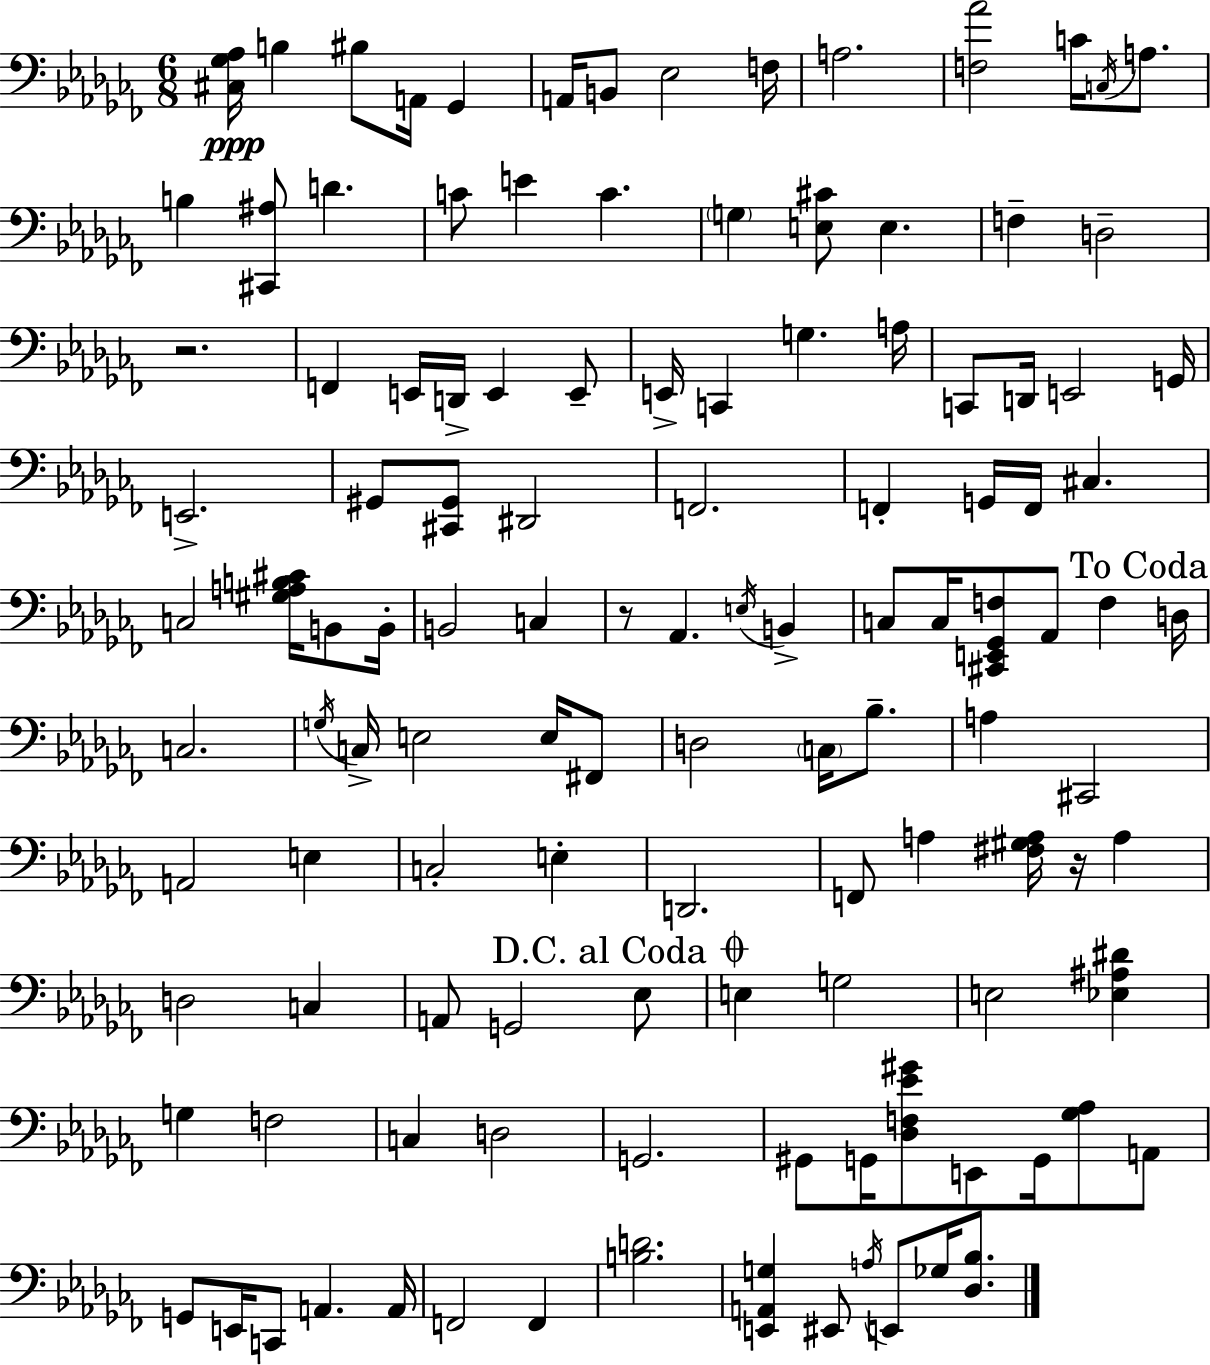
{
  \clef bass
  \numericTimeSignature
  \time 6/8
  \key aes \minor
  <cis ges aes>16\ppp b4 bis8 a,16 ges,4 | a,16 b,8 ees2 f16 | a2. | <f aes'>2 c'16 \acciaccatura { c16 } a8. | \break b4 <cis, ais>8 d'4. | c'8 e'4 c'4. | \parenthesize g4 <e cis'>8 e4. | f4-- d2-- | \break r2. | f,4 e,16 d,16-> e,4 e,8-- | e,16-> c,4 g4. a16 | c,8 d,16 e,2 g,16 | \break e,2.-> | gis,8 <cis, gis,>8 dis,2 | f,2. | f,4-. g,16 f,16 cis4. | \break c2 <gis a b cis'>16 b,8 b,16-. | b,2 c4 | r8 aes,4. \acciaccatura { e16 } b,4-> | c8 c16 <cis, e, ges, f>8 aes,8 f4 d16 | \break \once \override Score.RehearsalMark.break-visibility = #begin-of-line-invisible \once \override Score.RehearsalMark.self-alignment-X = #RIGHT \mark "To Coda" c2. | \acciaccatura { g16 } c16-> e2 e16 fis,8 | d2 \parenthesize c16 bes8.-- | a4 cis,2 | \break a,2 e4 | c2-. e4-. | d,2. | f,8 a4 <fis gis a>16 r16 a4 | \break d2 c4 | a,8 g,2 ees8 | \once \override Score.RehearsalMark.break-visibility = #begin-of-line-invisible \once \override Score.RehearsalMark.self-alignment-X = #RIGHT \mark "D.C. al Coda" <>^\markup { \musicglyph "scripts.coda" } e4 g2 | e2 <ees ais dis'>4 | \break g4 f2 | c4 d2 | g,2. | gis,8 g,16 <des f ees' gis'>8 e,8 g,16 <ges aes>8 a,8 | \break g,8 e,16 c,8 a,4. a,16 | f,2 f,4 | <b d'>2. | <e, a, g>4 eis,8 \acciaccatura { a16 } e,8 ges16 <des bes>8. | \break \bar "|."
}